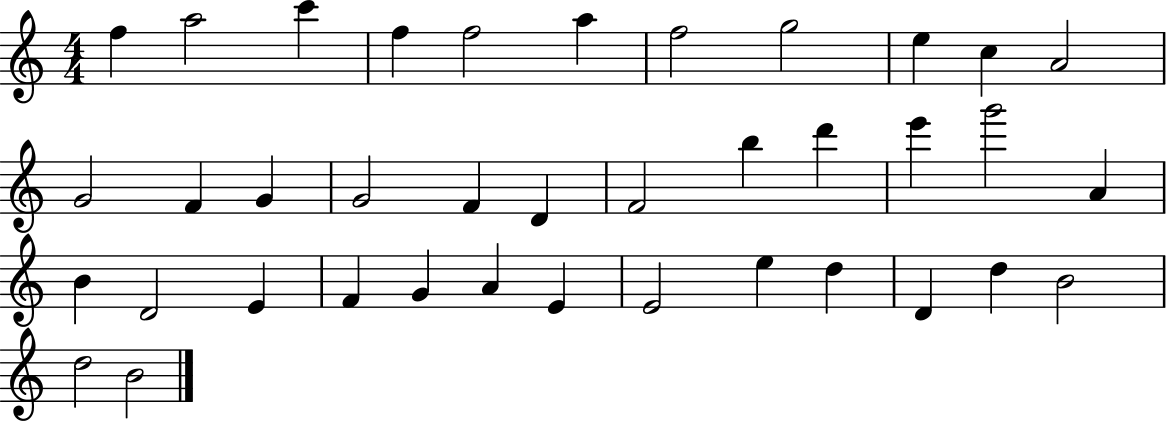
{
  \clef treble
  \numericTimeSignature
  \time 4/4
  \key c \major
  f''4 a''2 c'''4 | f''4 f''2 a''4 | f''2 g''2 | e''4 c''4 a'2 | \break g'2 f'4 g'4 | g'2 f'4 d'4 | f'2 b''4 d'''4 | e'''4 g'''2 a'4 | \break b'4 d'2 e'4 | f'4 g'4 a'4 e'4 | e'2 e''4 d''4 | d'4 d''4 b'2 | \break d''2 b'2 | \bar "|."
}